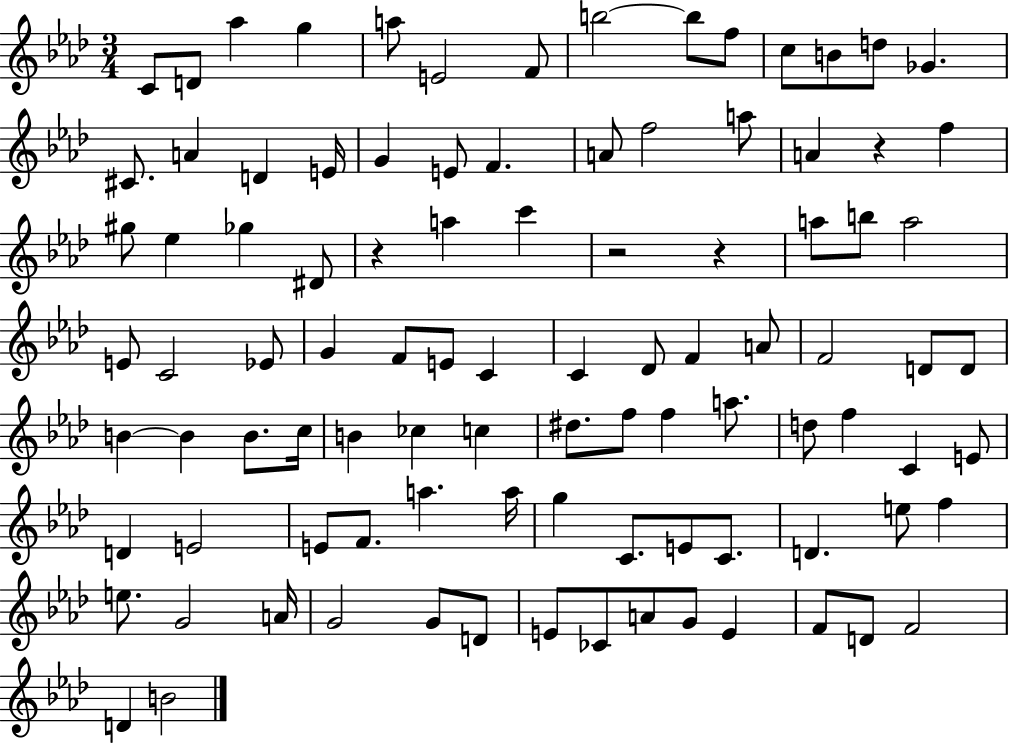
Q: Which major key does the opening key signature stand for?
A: Ab major